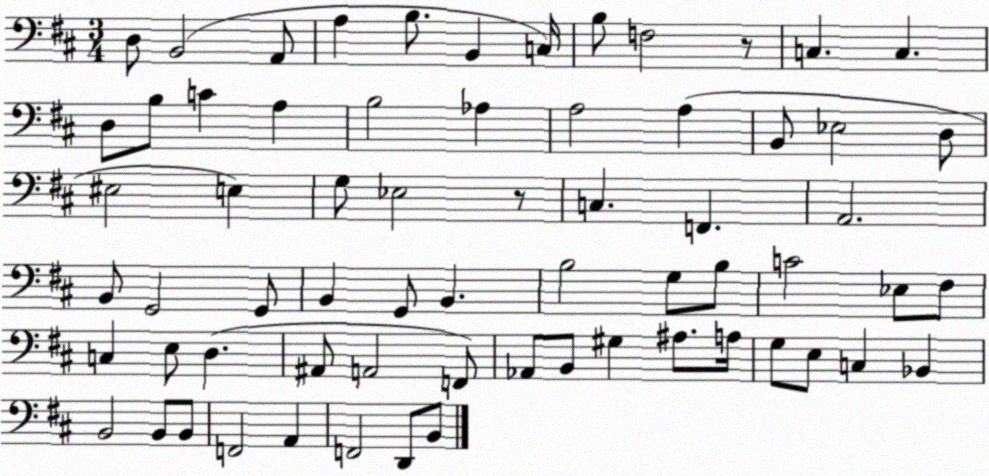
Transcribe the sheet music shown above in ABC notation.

X:1
T:
M:3/4
L:1/8
K:D clef=bass
D, (B,,4 A,, | A,2 B,3/2 B,,2 =C,/2) | B, =F,4 z | =C,3 =C,3 |
D, B, =C2 A,2 | B,4 _A,2 | A,4 (A,2 | B,, _E,4 D, |
^E,4 =E,2) | G, _E,4 z | =C,3 =F,,3 | A,,6 |
B,, G,,4 G,, | B,,2 G,, B,,3 | B,4 G, B, | =C4 _E, F, |
=C,2 E, (D,3 | ^A,, =A,,4 =F,,) | _A,, B,, ^G,2 ^A,3/2 =A,/2 | G, E, =C,2 _B,,2 |
B,,4 B,, B,, | =F,,4 A,,2 | =F,,4 D,, B,, |]